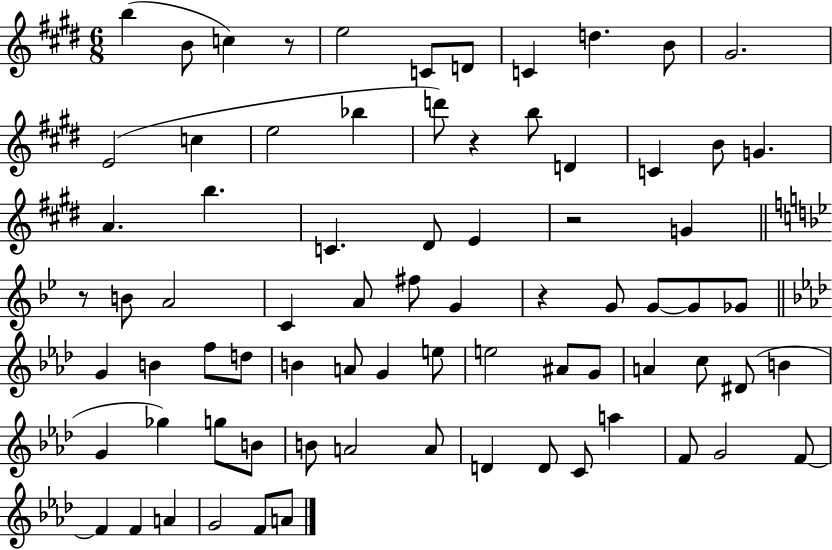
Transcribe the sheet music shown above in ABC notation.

X:1
T:
M:6/8
L:1/8
K:E
(b2 B =c2) z | e4 =C =D | =C2 =d3 B | G6 |
(E4 =c2 | e4 _b2 | =d') z2 b =D2 | =C2 B =G3 |
A3 b3 | =C3 D E2 | z4 =G2 ||
K:Gm
z =B A4 | C2 A ^f G2 | z2 G G- G _G ||
K:Ab
G2 =B2 f =d | =B2 =A G2 =e | =e4 ^A G | =A2 c (^D =B2 |
G2 _g2) =g =B | =B =A4 =A | =D2 =D C =a2 | F G4 F- |
F2 F2 =A2 | G4 F =A |]